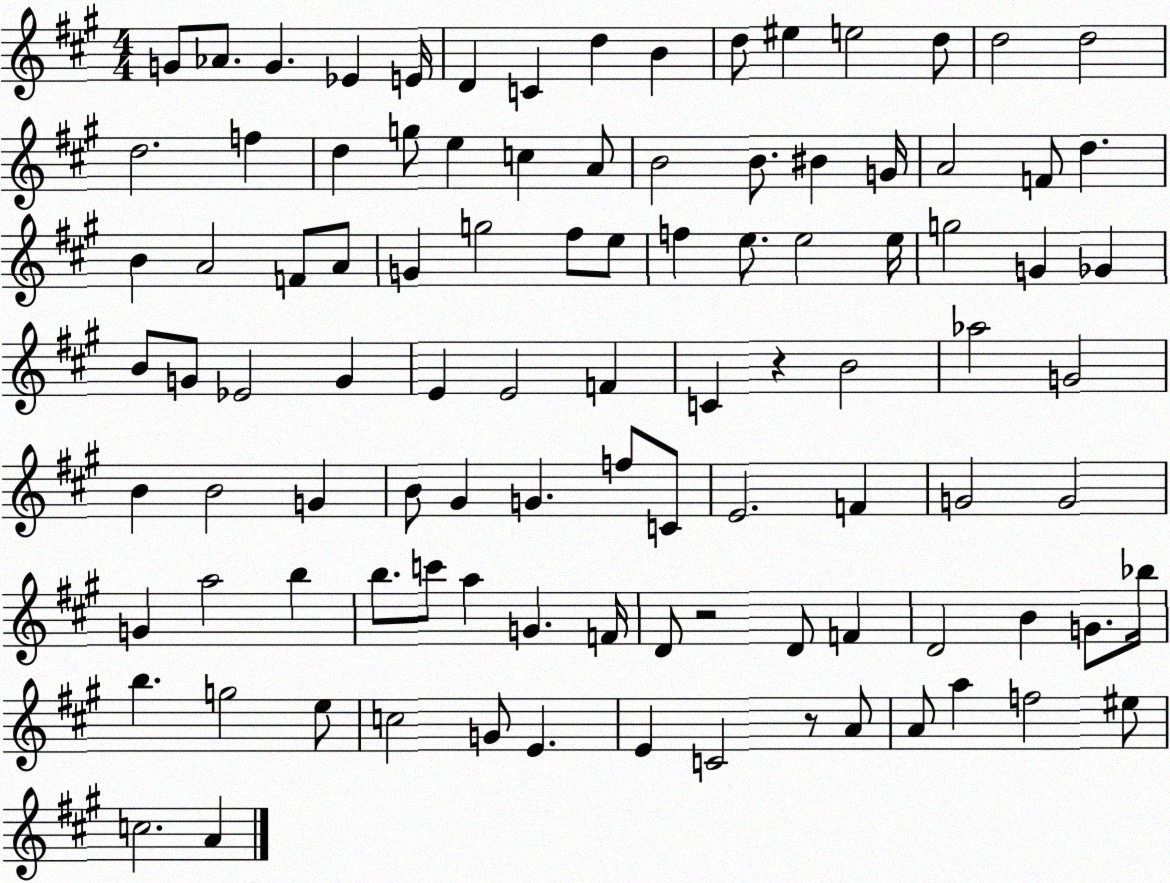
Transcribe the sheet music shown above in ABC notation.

X:1
T:
M:4/4
L:1/8
K:A
=G _A3/2 =G3 _E2 =E/2 | D2 =C2 d2 B2 | d ^e2 =e4 d | d4 d4 |
d6 =f2 | d2 =g e2 =c2 A | B4 B3/2 ^B2 =G/2 | A4 =F d3 |
B2 A4 =F A | =G2 =g4 f e | =f2 e3/2 e4 e/2 | =g4 =G2 _G2 |
B =G _E4 =G2 | E2 E4 =F2 | =C2 z2 B4 | _a4 =G4 |
B2 B4 =G2 | B G2 =G3 =f =C | E6 =F2 | =G4 =G4 |
=G2 a4 b2 | b3/2 =c' a2 =G3 =F/2 | D z4 D =F2 | D4 B2 =G3/2 _b/2 |
b3 =g4 e | =c4 =G E3 | E2 =C4 z A | A a2 =f4 ^e |
=c6 A2 |]